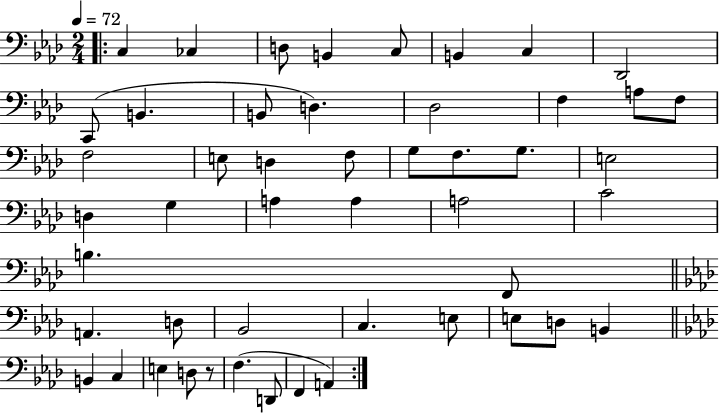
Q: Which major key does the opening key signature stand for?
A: Ab major